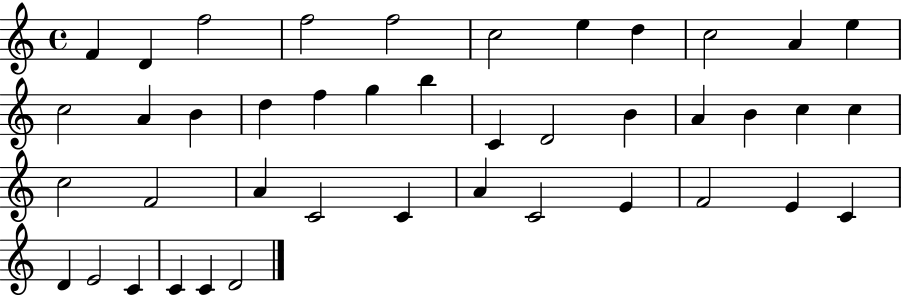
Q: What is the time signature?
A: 4/4